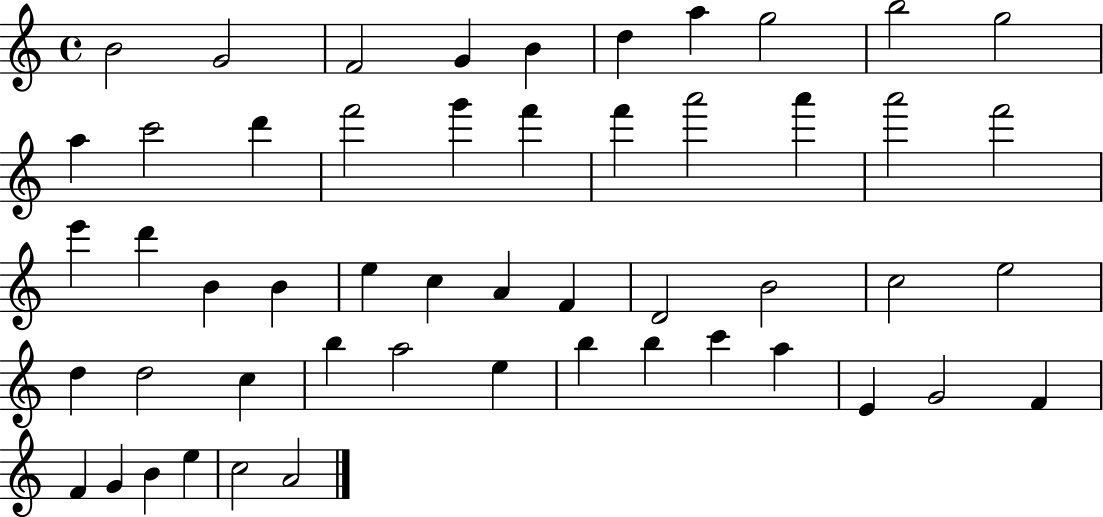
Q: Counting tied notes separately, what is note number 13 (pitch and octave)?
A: D6